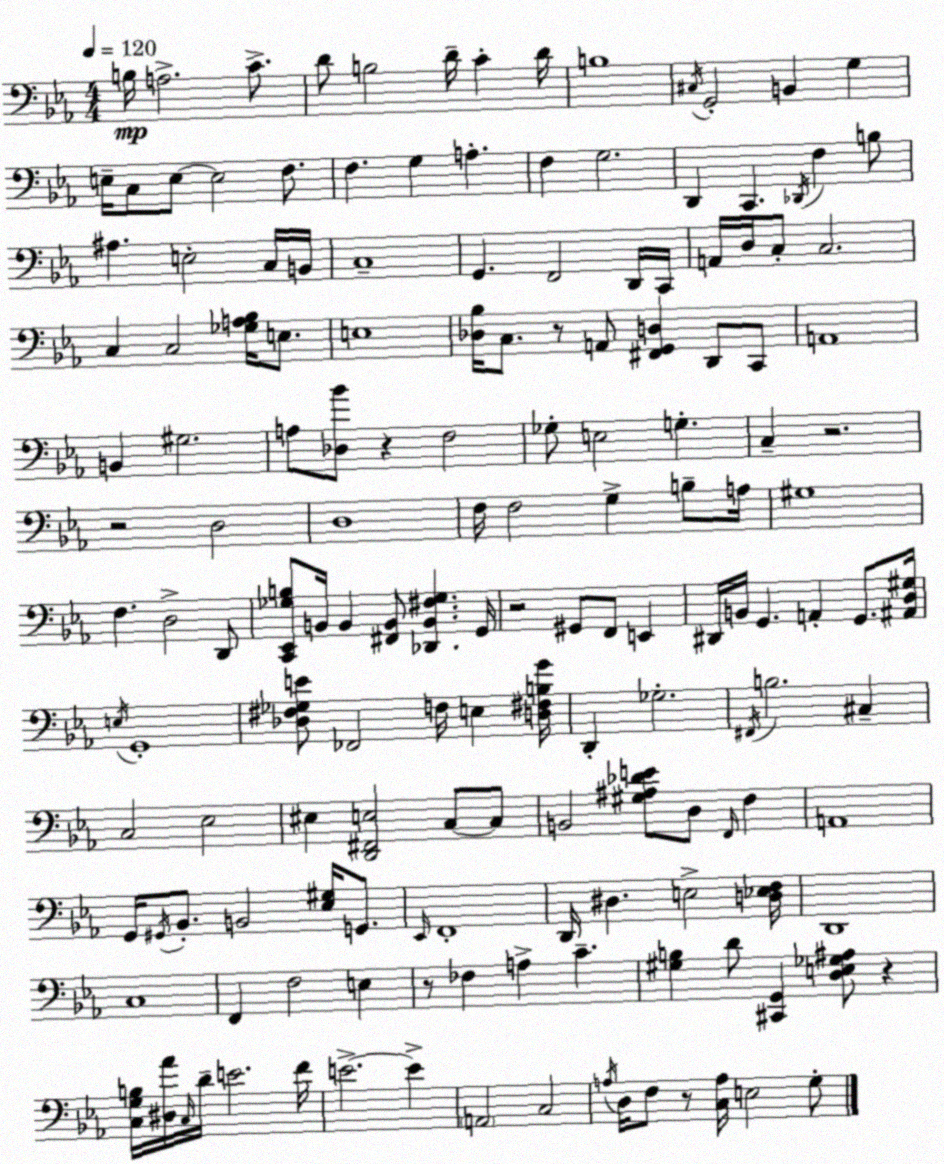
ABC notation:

X:1
T:
M:4/4
L:1/8
Q:1/4=120
K:Eb clef=bass
!mp!=B,/2 !accent!=A,6 !accent!C3/2 | D =B,4 !tenuto!D/2 .C2 D/2 | =B,8 | {/^C,/2} .G,,4 =B,,2 G,2 |
!tenuto!=E,/2 C, =E,- =E,4 F,3/2 | F,3 G,2 .=A,3 | F,2 G,6 | D,,2 C,,3 {/_D,,/2} F,2 =B, |
^A,3 .=E,4 C,/2 =B,,/2 | !tenuto!C,8 | G,,3 F,,4 D,,/2 C,,/2 | =A,,/2 D,/2 .C, C,6 |
C,2 C,4 [_G,=A,B,]/2 =E,3/2 | =E,8 | [_D,B,]/2 C,3/2 z =A,, [^F,,G,,=D,]2 =D,, C,, | =A,,8 |
=B,,2 ^G,6 | =A, [_D,B] z2 F,4 | ._G, =E,4 .=G,3 | !tenuto!C,2 z6 |
z4 D,4 | D,8 | F,/2 F,4 !accent!G,2 !tenuto!=B, =A,/2 | ^G,8 |
F,3 !accent!D,4 D,, | [C,,E,,_G,=B,] =B,,/2 =B,,2 [^F,,=B,,] [_D,,=B,,^F,_G,]3 =G,,/2 | z4 ^G,, F,, =E,,2 | ^D,,/2 =B,,/2 G,,3 .=A,,2 G,,3/2 [^A,,=D,^G,]/2 |
{/=E,/2} .G,,8 | [_D,^F,_G,=E] _F,,4 =F,/2 =E,2 [=D,^F,=B,=G]/2 | .D,,2 ._G,6 | {/^F,,/2} =B,6 !tenuto!^C,2 |
C,4 E,4 | ^E,2 [D,,^F,,=E,]4 C,- C, | =B,,4 [^G,^A,_D=E] =D, {F,,/2} F,2 | =A,,8 |
G,,/2 {/^G,,/2} .B,,3/2 =B,,4 [E,^G,]/2 =G,,3/2 | {E,,/2} .F,,8 | D,,/2 ^D,3 !accent!=E,4 [=D,_E,F,]/2 | D,,8 |
C,8 | F,,2 F,4 =E,2 | z _F,2 !accent!=A,2 !tenuto!C3 | [^G,=B,]2 D [^C,,=G,,]2 [D,=E,_G,^A,] z2 |
[C,G,=B,]/2 [^D,A]/2 {C,/2} !tenuto!=D/2 =E6 F/2 | !accent!=E6- !accent!=E2 | =A,,4 C,4 | {/=A,/2} D,/2 F, z [C,=A,]/2 =E,4 .G, |]